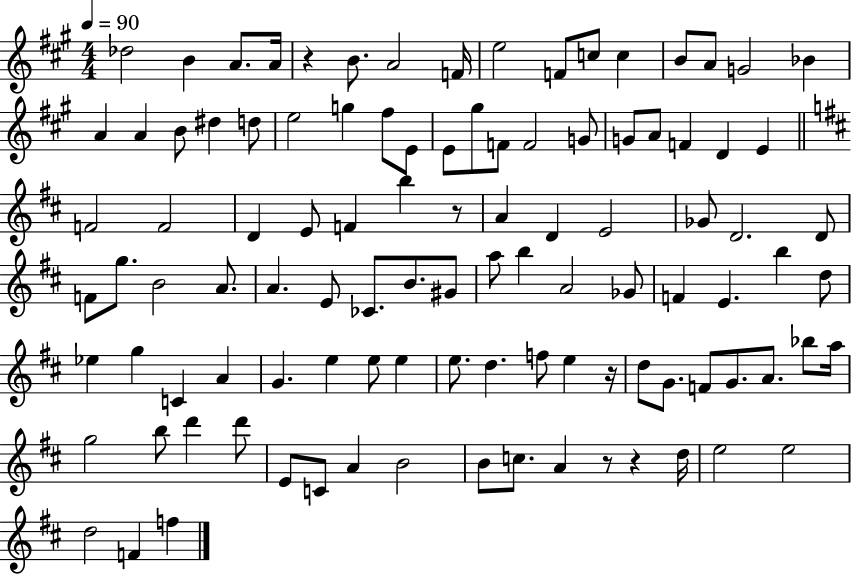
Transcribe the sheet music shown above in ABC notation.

X:1
T:
M:4/4
L:1/8
Q:1/4=90
K:A
_d4 B2 A3/2 A/2 | z2 B3/2 A4 =F/2 | e4 =F =c =c2 | B A =G4 _B2 |
A2 A2 B ^d2 =d | e4 =g2 f E | E g =F =F4 =G | =G A =F2 D2 E2 ||
K:D
=F4 =F4 | D2 E =F2 b2 z | A2 D2 E4 | _G D6 D |
=F g3/2 B4 A3/2 | A3 E _C3/2 B3/2 ^G | a b2 A4 _G | =F2 E3 b2 d |
_e2 g2 =C2 A2 | G3 e2 e e2 | e3/2 d3 =f e2 z/2 | d G3/2 =F G3/2 A3/2 _b a/2 |
g4 b d'2 d' | E =C A2 B4 | B =c3/2 A2 z z2 d/2 | e4 e4 |
d4 =F2 =f2 |]